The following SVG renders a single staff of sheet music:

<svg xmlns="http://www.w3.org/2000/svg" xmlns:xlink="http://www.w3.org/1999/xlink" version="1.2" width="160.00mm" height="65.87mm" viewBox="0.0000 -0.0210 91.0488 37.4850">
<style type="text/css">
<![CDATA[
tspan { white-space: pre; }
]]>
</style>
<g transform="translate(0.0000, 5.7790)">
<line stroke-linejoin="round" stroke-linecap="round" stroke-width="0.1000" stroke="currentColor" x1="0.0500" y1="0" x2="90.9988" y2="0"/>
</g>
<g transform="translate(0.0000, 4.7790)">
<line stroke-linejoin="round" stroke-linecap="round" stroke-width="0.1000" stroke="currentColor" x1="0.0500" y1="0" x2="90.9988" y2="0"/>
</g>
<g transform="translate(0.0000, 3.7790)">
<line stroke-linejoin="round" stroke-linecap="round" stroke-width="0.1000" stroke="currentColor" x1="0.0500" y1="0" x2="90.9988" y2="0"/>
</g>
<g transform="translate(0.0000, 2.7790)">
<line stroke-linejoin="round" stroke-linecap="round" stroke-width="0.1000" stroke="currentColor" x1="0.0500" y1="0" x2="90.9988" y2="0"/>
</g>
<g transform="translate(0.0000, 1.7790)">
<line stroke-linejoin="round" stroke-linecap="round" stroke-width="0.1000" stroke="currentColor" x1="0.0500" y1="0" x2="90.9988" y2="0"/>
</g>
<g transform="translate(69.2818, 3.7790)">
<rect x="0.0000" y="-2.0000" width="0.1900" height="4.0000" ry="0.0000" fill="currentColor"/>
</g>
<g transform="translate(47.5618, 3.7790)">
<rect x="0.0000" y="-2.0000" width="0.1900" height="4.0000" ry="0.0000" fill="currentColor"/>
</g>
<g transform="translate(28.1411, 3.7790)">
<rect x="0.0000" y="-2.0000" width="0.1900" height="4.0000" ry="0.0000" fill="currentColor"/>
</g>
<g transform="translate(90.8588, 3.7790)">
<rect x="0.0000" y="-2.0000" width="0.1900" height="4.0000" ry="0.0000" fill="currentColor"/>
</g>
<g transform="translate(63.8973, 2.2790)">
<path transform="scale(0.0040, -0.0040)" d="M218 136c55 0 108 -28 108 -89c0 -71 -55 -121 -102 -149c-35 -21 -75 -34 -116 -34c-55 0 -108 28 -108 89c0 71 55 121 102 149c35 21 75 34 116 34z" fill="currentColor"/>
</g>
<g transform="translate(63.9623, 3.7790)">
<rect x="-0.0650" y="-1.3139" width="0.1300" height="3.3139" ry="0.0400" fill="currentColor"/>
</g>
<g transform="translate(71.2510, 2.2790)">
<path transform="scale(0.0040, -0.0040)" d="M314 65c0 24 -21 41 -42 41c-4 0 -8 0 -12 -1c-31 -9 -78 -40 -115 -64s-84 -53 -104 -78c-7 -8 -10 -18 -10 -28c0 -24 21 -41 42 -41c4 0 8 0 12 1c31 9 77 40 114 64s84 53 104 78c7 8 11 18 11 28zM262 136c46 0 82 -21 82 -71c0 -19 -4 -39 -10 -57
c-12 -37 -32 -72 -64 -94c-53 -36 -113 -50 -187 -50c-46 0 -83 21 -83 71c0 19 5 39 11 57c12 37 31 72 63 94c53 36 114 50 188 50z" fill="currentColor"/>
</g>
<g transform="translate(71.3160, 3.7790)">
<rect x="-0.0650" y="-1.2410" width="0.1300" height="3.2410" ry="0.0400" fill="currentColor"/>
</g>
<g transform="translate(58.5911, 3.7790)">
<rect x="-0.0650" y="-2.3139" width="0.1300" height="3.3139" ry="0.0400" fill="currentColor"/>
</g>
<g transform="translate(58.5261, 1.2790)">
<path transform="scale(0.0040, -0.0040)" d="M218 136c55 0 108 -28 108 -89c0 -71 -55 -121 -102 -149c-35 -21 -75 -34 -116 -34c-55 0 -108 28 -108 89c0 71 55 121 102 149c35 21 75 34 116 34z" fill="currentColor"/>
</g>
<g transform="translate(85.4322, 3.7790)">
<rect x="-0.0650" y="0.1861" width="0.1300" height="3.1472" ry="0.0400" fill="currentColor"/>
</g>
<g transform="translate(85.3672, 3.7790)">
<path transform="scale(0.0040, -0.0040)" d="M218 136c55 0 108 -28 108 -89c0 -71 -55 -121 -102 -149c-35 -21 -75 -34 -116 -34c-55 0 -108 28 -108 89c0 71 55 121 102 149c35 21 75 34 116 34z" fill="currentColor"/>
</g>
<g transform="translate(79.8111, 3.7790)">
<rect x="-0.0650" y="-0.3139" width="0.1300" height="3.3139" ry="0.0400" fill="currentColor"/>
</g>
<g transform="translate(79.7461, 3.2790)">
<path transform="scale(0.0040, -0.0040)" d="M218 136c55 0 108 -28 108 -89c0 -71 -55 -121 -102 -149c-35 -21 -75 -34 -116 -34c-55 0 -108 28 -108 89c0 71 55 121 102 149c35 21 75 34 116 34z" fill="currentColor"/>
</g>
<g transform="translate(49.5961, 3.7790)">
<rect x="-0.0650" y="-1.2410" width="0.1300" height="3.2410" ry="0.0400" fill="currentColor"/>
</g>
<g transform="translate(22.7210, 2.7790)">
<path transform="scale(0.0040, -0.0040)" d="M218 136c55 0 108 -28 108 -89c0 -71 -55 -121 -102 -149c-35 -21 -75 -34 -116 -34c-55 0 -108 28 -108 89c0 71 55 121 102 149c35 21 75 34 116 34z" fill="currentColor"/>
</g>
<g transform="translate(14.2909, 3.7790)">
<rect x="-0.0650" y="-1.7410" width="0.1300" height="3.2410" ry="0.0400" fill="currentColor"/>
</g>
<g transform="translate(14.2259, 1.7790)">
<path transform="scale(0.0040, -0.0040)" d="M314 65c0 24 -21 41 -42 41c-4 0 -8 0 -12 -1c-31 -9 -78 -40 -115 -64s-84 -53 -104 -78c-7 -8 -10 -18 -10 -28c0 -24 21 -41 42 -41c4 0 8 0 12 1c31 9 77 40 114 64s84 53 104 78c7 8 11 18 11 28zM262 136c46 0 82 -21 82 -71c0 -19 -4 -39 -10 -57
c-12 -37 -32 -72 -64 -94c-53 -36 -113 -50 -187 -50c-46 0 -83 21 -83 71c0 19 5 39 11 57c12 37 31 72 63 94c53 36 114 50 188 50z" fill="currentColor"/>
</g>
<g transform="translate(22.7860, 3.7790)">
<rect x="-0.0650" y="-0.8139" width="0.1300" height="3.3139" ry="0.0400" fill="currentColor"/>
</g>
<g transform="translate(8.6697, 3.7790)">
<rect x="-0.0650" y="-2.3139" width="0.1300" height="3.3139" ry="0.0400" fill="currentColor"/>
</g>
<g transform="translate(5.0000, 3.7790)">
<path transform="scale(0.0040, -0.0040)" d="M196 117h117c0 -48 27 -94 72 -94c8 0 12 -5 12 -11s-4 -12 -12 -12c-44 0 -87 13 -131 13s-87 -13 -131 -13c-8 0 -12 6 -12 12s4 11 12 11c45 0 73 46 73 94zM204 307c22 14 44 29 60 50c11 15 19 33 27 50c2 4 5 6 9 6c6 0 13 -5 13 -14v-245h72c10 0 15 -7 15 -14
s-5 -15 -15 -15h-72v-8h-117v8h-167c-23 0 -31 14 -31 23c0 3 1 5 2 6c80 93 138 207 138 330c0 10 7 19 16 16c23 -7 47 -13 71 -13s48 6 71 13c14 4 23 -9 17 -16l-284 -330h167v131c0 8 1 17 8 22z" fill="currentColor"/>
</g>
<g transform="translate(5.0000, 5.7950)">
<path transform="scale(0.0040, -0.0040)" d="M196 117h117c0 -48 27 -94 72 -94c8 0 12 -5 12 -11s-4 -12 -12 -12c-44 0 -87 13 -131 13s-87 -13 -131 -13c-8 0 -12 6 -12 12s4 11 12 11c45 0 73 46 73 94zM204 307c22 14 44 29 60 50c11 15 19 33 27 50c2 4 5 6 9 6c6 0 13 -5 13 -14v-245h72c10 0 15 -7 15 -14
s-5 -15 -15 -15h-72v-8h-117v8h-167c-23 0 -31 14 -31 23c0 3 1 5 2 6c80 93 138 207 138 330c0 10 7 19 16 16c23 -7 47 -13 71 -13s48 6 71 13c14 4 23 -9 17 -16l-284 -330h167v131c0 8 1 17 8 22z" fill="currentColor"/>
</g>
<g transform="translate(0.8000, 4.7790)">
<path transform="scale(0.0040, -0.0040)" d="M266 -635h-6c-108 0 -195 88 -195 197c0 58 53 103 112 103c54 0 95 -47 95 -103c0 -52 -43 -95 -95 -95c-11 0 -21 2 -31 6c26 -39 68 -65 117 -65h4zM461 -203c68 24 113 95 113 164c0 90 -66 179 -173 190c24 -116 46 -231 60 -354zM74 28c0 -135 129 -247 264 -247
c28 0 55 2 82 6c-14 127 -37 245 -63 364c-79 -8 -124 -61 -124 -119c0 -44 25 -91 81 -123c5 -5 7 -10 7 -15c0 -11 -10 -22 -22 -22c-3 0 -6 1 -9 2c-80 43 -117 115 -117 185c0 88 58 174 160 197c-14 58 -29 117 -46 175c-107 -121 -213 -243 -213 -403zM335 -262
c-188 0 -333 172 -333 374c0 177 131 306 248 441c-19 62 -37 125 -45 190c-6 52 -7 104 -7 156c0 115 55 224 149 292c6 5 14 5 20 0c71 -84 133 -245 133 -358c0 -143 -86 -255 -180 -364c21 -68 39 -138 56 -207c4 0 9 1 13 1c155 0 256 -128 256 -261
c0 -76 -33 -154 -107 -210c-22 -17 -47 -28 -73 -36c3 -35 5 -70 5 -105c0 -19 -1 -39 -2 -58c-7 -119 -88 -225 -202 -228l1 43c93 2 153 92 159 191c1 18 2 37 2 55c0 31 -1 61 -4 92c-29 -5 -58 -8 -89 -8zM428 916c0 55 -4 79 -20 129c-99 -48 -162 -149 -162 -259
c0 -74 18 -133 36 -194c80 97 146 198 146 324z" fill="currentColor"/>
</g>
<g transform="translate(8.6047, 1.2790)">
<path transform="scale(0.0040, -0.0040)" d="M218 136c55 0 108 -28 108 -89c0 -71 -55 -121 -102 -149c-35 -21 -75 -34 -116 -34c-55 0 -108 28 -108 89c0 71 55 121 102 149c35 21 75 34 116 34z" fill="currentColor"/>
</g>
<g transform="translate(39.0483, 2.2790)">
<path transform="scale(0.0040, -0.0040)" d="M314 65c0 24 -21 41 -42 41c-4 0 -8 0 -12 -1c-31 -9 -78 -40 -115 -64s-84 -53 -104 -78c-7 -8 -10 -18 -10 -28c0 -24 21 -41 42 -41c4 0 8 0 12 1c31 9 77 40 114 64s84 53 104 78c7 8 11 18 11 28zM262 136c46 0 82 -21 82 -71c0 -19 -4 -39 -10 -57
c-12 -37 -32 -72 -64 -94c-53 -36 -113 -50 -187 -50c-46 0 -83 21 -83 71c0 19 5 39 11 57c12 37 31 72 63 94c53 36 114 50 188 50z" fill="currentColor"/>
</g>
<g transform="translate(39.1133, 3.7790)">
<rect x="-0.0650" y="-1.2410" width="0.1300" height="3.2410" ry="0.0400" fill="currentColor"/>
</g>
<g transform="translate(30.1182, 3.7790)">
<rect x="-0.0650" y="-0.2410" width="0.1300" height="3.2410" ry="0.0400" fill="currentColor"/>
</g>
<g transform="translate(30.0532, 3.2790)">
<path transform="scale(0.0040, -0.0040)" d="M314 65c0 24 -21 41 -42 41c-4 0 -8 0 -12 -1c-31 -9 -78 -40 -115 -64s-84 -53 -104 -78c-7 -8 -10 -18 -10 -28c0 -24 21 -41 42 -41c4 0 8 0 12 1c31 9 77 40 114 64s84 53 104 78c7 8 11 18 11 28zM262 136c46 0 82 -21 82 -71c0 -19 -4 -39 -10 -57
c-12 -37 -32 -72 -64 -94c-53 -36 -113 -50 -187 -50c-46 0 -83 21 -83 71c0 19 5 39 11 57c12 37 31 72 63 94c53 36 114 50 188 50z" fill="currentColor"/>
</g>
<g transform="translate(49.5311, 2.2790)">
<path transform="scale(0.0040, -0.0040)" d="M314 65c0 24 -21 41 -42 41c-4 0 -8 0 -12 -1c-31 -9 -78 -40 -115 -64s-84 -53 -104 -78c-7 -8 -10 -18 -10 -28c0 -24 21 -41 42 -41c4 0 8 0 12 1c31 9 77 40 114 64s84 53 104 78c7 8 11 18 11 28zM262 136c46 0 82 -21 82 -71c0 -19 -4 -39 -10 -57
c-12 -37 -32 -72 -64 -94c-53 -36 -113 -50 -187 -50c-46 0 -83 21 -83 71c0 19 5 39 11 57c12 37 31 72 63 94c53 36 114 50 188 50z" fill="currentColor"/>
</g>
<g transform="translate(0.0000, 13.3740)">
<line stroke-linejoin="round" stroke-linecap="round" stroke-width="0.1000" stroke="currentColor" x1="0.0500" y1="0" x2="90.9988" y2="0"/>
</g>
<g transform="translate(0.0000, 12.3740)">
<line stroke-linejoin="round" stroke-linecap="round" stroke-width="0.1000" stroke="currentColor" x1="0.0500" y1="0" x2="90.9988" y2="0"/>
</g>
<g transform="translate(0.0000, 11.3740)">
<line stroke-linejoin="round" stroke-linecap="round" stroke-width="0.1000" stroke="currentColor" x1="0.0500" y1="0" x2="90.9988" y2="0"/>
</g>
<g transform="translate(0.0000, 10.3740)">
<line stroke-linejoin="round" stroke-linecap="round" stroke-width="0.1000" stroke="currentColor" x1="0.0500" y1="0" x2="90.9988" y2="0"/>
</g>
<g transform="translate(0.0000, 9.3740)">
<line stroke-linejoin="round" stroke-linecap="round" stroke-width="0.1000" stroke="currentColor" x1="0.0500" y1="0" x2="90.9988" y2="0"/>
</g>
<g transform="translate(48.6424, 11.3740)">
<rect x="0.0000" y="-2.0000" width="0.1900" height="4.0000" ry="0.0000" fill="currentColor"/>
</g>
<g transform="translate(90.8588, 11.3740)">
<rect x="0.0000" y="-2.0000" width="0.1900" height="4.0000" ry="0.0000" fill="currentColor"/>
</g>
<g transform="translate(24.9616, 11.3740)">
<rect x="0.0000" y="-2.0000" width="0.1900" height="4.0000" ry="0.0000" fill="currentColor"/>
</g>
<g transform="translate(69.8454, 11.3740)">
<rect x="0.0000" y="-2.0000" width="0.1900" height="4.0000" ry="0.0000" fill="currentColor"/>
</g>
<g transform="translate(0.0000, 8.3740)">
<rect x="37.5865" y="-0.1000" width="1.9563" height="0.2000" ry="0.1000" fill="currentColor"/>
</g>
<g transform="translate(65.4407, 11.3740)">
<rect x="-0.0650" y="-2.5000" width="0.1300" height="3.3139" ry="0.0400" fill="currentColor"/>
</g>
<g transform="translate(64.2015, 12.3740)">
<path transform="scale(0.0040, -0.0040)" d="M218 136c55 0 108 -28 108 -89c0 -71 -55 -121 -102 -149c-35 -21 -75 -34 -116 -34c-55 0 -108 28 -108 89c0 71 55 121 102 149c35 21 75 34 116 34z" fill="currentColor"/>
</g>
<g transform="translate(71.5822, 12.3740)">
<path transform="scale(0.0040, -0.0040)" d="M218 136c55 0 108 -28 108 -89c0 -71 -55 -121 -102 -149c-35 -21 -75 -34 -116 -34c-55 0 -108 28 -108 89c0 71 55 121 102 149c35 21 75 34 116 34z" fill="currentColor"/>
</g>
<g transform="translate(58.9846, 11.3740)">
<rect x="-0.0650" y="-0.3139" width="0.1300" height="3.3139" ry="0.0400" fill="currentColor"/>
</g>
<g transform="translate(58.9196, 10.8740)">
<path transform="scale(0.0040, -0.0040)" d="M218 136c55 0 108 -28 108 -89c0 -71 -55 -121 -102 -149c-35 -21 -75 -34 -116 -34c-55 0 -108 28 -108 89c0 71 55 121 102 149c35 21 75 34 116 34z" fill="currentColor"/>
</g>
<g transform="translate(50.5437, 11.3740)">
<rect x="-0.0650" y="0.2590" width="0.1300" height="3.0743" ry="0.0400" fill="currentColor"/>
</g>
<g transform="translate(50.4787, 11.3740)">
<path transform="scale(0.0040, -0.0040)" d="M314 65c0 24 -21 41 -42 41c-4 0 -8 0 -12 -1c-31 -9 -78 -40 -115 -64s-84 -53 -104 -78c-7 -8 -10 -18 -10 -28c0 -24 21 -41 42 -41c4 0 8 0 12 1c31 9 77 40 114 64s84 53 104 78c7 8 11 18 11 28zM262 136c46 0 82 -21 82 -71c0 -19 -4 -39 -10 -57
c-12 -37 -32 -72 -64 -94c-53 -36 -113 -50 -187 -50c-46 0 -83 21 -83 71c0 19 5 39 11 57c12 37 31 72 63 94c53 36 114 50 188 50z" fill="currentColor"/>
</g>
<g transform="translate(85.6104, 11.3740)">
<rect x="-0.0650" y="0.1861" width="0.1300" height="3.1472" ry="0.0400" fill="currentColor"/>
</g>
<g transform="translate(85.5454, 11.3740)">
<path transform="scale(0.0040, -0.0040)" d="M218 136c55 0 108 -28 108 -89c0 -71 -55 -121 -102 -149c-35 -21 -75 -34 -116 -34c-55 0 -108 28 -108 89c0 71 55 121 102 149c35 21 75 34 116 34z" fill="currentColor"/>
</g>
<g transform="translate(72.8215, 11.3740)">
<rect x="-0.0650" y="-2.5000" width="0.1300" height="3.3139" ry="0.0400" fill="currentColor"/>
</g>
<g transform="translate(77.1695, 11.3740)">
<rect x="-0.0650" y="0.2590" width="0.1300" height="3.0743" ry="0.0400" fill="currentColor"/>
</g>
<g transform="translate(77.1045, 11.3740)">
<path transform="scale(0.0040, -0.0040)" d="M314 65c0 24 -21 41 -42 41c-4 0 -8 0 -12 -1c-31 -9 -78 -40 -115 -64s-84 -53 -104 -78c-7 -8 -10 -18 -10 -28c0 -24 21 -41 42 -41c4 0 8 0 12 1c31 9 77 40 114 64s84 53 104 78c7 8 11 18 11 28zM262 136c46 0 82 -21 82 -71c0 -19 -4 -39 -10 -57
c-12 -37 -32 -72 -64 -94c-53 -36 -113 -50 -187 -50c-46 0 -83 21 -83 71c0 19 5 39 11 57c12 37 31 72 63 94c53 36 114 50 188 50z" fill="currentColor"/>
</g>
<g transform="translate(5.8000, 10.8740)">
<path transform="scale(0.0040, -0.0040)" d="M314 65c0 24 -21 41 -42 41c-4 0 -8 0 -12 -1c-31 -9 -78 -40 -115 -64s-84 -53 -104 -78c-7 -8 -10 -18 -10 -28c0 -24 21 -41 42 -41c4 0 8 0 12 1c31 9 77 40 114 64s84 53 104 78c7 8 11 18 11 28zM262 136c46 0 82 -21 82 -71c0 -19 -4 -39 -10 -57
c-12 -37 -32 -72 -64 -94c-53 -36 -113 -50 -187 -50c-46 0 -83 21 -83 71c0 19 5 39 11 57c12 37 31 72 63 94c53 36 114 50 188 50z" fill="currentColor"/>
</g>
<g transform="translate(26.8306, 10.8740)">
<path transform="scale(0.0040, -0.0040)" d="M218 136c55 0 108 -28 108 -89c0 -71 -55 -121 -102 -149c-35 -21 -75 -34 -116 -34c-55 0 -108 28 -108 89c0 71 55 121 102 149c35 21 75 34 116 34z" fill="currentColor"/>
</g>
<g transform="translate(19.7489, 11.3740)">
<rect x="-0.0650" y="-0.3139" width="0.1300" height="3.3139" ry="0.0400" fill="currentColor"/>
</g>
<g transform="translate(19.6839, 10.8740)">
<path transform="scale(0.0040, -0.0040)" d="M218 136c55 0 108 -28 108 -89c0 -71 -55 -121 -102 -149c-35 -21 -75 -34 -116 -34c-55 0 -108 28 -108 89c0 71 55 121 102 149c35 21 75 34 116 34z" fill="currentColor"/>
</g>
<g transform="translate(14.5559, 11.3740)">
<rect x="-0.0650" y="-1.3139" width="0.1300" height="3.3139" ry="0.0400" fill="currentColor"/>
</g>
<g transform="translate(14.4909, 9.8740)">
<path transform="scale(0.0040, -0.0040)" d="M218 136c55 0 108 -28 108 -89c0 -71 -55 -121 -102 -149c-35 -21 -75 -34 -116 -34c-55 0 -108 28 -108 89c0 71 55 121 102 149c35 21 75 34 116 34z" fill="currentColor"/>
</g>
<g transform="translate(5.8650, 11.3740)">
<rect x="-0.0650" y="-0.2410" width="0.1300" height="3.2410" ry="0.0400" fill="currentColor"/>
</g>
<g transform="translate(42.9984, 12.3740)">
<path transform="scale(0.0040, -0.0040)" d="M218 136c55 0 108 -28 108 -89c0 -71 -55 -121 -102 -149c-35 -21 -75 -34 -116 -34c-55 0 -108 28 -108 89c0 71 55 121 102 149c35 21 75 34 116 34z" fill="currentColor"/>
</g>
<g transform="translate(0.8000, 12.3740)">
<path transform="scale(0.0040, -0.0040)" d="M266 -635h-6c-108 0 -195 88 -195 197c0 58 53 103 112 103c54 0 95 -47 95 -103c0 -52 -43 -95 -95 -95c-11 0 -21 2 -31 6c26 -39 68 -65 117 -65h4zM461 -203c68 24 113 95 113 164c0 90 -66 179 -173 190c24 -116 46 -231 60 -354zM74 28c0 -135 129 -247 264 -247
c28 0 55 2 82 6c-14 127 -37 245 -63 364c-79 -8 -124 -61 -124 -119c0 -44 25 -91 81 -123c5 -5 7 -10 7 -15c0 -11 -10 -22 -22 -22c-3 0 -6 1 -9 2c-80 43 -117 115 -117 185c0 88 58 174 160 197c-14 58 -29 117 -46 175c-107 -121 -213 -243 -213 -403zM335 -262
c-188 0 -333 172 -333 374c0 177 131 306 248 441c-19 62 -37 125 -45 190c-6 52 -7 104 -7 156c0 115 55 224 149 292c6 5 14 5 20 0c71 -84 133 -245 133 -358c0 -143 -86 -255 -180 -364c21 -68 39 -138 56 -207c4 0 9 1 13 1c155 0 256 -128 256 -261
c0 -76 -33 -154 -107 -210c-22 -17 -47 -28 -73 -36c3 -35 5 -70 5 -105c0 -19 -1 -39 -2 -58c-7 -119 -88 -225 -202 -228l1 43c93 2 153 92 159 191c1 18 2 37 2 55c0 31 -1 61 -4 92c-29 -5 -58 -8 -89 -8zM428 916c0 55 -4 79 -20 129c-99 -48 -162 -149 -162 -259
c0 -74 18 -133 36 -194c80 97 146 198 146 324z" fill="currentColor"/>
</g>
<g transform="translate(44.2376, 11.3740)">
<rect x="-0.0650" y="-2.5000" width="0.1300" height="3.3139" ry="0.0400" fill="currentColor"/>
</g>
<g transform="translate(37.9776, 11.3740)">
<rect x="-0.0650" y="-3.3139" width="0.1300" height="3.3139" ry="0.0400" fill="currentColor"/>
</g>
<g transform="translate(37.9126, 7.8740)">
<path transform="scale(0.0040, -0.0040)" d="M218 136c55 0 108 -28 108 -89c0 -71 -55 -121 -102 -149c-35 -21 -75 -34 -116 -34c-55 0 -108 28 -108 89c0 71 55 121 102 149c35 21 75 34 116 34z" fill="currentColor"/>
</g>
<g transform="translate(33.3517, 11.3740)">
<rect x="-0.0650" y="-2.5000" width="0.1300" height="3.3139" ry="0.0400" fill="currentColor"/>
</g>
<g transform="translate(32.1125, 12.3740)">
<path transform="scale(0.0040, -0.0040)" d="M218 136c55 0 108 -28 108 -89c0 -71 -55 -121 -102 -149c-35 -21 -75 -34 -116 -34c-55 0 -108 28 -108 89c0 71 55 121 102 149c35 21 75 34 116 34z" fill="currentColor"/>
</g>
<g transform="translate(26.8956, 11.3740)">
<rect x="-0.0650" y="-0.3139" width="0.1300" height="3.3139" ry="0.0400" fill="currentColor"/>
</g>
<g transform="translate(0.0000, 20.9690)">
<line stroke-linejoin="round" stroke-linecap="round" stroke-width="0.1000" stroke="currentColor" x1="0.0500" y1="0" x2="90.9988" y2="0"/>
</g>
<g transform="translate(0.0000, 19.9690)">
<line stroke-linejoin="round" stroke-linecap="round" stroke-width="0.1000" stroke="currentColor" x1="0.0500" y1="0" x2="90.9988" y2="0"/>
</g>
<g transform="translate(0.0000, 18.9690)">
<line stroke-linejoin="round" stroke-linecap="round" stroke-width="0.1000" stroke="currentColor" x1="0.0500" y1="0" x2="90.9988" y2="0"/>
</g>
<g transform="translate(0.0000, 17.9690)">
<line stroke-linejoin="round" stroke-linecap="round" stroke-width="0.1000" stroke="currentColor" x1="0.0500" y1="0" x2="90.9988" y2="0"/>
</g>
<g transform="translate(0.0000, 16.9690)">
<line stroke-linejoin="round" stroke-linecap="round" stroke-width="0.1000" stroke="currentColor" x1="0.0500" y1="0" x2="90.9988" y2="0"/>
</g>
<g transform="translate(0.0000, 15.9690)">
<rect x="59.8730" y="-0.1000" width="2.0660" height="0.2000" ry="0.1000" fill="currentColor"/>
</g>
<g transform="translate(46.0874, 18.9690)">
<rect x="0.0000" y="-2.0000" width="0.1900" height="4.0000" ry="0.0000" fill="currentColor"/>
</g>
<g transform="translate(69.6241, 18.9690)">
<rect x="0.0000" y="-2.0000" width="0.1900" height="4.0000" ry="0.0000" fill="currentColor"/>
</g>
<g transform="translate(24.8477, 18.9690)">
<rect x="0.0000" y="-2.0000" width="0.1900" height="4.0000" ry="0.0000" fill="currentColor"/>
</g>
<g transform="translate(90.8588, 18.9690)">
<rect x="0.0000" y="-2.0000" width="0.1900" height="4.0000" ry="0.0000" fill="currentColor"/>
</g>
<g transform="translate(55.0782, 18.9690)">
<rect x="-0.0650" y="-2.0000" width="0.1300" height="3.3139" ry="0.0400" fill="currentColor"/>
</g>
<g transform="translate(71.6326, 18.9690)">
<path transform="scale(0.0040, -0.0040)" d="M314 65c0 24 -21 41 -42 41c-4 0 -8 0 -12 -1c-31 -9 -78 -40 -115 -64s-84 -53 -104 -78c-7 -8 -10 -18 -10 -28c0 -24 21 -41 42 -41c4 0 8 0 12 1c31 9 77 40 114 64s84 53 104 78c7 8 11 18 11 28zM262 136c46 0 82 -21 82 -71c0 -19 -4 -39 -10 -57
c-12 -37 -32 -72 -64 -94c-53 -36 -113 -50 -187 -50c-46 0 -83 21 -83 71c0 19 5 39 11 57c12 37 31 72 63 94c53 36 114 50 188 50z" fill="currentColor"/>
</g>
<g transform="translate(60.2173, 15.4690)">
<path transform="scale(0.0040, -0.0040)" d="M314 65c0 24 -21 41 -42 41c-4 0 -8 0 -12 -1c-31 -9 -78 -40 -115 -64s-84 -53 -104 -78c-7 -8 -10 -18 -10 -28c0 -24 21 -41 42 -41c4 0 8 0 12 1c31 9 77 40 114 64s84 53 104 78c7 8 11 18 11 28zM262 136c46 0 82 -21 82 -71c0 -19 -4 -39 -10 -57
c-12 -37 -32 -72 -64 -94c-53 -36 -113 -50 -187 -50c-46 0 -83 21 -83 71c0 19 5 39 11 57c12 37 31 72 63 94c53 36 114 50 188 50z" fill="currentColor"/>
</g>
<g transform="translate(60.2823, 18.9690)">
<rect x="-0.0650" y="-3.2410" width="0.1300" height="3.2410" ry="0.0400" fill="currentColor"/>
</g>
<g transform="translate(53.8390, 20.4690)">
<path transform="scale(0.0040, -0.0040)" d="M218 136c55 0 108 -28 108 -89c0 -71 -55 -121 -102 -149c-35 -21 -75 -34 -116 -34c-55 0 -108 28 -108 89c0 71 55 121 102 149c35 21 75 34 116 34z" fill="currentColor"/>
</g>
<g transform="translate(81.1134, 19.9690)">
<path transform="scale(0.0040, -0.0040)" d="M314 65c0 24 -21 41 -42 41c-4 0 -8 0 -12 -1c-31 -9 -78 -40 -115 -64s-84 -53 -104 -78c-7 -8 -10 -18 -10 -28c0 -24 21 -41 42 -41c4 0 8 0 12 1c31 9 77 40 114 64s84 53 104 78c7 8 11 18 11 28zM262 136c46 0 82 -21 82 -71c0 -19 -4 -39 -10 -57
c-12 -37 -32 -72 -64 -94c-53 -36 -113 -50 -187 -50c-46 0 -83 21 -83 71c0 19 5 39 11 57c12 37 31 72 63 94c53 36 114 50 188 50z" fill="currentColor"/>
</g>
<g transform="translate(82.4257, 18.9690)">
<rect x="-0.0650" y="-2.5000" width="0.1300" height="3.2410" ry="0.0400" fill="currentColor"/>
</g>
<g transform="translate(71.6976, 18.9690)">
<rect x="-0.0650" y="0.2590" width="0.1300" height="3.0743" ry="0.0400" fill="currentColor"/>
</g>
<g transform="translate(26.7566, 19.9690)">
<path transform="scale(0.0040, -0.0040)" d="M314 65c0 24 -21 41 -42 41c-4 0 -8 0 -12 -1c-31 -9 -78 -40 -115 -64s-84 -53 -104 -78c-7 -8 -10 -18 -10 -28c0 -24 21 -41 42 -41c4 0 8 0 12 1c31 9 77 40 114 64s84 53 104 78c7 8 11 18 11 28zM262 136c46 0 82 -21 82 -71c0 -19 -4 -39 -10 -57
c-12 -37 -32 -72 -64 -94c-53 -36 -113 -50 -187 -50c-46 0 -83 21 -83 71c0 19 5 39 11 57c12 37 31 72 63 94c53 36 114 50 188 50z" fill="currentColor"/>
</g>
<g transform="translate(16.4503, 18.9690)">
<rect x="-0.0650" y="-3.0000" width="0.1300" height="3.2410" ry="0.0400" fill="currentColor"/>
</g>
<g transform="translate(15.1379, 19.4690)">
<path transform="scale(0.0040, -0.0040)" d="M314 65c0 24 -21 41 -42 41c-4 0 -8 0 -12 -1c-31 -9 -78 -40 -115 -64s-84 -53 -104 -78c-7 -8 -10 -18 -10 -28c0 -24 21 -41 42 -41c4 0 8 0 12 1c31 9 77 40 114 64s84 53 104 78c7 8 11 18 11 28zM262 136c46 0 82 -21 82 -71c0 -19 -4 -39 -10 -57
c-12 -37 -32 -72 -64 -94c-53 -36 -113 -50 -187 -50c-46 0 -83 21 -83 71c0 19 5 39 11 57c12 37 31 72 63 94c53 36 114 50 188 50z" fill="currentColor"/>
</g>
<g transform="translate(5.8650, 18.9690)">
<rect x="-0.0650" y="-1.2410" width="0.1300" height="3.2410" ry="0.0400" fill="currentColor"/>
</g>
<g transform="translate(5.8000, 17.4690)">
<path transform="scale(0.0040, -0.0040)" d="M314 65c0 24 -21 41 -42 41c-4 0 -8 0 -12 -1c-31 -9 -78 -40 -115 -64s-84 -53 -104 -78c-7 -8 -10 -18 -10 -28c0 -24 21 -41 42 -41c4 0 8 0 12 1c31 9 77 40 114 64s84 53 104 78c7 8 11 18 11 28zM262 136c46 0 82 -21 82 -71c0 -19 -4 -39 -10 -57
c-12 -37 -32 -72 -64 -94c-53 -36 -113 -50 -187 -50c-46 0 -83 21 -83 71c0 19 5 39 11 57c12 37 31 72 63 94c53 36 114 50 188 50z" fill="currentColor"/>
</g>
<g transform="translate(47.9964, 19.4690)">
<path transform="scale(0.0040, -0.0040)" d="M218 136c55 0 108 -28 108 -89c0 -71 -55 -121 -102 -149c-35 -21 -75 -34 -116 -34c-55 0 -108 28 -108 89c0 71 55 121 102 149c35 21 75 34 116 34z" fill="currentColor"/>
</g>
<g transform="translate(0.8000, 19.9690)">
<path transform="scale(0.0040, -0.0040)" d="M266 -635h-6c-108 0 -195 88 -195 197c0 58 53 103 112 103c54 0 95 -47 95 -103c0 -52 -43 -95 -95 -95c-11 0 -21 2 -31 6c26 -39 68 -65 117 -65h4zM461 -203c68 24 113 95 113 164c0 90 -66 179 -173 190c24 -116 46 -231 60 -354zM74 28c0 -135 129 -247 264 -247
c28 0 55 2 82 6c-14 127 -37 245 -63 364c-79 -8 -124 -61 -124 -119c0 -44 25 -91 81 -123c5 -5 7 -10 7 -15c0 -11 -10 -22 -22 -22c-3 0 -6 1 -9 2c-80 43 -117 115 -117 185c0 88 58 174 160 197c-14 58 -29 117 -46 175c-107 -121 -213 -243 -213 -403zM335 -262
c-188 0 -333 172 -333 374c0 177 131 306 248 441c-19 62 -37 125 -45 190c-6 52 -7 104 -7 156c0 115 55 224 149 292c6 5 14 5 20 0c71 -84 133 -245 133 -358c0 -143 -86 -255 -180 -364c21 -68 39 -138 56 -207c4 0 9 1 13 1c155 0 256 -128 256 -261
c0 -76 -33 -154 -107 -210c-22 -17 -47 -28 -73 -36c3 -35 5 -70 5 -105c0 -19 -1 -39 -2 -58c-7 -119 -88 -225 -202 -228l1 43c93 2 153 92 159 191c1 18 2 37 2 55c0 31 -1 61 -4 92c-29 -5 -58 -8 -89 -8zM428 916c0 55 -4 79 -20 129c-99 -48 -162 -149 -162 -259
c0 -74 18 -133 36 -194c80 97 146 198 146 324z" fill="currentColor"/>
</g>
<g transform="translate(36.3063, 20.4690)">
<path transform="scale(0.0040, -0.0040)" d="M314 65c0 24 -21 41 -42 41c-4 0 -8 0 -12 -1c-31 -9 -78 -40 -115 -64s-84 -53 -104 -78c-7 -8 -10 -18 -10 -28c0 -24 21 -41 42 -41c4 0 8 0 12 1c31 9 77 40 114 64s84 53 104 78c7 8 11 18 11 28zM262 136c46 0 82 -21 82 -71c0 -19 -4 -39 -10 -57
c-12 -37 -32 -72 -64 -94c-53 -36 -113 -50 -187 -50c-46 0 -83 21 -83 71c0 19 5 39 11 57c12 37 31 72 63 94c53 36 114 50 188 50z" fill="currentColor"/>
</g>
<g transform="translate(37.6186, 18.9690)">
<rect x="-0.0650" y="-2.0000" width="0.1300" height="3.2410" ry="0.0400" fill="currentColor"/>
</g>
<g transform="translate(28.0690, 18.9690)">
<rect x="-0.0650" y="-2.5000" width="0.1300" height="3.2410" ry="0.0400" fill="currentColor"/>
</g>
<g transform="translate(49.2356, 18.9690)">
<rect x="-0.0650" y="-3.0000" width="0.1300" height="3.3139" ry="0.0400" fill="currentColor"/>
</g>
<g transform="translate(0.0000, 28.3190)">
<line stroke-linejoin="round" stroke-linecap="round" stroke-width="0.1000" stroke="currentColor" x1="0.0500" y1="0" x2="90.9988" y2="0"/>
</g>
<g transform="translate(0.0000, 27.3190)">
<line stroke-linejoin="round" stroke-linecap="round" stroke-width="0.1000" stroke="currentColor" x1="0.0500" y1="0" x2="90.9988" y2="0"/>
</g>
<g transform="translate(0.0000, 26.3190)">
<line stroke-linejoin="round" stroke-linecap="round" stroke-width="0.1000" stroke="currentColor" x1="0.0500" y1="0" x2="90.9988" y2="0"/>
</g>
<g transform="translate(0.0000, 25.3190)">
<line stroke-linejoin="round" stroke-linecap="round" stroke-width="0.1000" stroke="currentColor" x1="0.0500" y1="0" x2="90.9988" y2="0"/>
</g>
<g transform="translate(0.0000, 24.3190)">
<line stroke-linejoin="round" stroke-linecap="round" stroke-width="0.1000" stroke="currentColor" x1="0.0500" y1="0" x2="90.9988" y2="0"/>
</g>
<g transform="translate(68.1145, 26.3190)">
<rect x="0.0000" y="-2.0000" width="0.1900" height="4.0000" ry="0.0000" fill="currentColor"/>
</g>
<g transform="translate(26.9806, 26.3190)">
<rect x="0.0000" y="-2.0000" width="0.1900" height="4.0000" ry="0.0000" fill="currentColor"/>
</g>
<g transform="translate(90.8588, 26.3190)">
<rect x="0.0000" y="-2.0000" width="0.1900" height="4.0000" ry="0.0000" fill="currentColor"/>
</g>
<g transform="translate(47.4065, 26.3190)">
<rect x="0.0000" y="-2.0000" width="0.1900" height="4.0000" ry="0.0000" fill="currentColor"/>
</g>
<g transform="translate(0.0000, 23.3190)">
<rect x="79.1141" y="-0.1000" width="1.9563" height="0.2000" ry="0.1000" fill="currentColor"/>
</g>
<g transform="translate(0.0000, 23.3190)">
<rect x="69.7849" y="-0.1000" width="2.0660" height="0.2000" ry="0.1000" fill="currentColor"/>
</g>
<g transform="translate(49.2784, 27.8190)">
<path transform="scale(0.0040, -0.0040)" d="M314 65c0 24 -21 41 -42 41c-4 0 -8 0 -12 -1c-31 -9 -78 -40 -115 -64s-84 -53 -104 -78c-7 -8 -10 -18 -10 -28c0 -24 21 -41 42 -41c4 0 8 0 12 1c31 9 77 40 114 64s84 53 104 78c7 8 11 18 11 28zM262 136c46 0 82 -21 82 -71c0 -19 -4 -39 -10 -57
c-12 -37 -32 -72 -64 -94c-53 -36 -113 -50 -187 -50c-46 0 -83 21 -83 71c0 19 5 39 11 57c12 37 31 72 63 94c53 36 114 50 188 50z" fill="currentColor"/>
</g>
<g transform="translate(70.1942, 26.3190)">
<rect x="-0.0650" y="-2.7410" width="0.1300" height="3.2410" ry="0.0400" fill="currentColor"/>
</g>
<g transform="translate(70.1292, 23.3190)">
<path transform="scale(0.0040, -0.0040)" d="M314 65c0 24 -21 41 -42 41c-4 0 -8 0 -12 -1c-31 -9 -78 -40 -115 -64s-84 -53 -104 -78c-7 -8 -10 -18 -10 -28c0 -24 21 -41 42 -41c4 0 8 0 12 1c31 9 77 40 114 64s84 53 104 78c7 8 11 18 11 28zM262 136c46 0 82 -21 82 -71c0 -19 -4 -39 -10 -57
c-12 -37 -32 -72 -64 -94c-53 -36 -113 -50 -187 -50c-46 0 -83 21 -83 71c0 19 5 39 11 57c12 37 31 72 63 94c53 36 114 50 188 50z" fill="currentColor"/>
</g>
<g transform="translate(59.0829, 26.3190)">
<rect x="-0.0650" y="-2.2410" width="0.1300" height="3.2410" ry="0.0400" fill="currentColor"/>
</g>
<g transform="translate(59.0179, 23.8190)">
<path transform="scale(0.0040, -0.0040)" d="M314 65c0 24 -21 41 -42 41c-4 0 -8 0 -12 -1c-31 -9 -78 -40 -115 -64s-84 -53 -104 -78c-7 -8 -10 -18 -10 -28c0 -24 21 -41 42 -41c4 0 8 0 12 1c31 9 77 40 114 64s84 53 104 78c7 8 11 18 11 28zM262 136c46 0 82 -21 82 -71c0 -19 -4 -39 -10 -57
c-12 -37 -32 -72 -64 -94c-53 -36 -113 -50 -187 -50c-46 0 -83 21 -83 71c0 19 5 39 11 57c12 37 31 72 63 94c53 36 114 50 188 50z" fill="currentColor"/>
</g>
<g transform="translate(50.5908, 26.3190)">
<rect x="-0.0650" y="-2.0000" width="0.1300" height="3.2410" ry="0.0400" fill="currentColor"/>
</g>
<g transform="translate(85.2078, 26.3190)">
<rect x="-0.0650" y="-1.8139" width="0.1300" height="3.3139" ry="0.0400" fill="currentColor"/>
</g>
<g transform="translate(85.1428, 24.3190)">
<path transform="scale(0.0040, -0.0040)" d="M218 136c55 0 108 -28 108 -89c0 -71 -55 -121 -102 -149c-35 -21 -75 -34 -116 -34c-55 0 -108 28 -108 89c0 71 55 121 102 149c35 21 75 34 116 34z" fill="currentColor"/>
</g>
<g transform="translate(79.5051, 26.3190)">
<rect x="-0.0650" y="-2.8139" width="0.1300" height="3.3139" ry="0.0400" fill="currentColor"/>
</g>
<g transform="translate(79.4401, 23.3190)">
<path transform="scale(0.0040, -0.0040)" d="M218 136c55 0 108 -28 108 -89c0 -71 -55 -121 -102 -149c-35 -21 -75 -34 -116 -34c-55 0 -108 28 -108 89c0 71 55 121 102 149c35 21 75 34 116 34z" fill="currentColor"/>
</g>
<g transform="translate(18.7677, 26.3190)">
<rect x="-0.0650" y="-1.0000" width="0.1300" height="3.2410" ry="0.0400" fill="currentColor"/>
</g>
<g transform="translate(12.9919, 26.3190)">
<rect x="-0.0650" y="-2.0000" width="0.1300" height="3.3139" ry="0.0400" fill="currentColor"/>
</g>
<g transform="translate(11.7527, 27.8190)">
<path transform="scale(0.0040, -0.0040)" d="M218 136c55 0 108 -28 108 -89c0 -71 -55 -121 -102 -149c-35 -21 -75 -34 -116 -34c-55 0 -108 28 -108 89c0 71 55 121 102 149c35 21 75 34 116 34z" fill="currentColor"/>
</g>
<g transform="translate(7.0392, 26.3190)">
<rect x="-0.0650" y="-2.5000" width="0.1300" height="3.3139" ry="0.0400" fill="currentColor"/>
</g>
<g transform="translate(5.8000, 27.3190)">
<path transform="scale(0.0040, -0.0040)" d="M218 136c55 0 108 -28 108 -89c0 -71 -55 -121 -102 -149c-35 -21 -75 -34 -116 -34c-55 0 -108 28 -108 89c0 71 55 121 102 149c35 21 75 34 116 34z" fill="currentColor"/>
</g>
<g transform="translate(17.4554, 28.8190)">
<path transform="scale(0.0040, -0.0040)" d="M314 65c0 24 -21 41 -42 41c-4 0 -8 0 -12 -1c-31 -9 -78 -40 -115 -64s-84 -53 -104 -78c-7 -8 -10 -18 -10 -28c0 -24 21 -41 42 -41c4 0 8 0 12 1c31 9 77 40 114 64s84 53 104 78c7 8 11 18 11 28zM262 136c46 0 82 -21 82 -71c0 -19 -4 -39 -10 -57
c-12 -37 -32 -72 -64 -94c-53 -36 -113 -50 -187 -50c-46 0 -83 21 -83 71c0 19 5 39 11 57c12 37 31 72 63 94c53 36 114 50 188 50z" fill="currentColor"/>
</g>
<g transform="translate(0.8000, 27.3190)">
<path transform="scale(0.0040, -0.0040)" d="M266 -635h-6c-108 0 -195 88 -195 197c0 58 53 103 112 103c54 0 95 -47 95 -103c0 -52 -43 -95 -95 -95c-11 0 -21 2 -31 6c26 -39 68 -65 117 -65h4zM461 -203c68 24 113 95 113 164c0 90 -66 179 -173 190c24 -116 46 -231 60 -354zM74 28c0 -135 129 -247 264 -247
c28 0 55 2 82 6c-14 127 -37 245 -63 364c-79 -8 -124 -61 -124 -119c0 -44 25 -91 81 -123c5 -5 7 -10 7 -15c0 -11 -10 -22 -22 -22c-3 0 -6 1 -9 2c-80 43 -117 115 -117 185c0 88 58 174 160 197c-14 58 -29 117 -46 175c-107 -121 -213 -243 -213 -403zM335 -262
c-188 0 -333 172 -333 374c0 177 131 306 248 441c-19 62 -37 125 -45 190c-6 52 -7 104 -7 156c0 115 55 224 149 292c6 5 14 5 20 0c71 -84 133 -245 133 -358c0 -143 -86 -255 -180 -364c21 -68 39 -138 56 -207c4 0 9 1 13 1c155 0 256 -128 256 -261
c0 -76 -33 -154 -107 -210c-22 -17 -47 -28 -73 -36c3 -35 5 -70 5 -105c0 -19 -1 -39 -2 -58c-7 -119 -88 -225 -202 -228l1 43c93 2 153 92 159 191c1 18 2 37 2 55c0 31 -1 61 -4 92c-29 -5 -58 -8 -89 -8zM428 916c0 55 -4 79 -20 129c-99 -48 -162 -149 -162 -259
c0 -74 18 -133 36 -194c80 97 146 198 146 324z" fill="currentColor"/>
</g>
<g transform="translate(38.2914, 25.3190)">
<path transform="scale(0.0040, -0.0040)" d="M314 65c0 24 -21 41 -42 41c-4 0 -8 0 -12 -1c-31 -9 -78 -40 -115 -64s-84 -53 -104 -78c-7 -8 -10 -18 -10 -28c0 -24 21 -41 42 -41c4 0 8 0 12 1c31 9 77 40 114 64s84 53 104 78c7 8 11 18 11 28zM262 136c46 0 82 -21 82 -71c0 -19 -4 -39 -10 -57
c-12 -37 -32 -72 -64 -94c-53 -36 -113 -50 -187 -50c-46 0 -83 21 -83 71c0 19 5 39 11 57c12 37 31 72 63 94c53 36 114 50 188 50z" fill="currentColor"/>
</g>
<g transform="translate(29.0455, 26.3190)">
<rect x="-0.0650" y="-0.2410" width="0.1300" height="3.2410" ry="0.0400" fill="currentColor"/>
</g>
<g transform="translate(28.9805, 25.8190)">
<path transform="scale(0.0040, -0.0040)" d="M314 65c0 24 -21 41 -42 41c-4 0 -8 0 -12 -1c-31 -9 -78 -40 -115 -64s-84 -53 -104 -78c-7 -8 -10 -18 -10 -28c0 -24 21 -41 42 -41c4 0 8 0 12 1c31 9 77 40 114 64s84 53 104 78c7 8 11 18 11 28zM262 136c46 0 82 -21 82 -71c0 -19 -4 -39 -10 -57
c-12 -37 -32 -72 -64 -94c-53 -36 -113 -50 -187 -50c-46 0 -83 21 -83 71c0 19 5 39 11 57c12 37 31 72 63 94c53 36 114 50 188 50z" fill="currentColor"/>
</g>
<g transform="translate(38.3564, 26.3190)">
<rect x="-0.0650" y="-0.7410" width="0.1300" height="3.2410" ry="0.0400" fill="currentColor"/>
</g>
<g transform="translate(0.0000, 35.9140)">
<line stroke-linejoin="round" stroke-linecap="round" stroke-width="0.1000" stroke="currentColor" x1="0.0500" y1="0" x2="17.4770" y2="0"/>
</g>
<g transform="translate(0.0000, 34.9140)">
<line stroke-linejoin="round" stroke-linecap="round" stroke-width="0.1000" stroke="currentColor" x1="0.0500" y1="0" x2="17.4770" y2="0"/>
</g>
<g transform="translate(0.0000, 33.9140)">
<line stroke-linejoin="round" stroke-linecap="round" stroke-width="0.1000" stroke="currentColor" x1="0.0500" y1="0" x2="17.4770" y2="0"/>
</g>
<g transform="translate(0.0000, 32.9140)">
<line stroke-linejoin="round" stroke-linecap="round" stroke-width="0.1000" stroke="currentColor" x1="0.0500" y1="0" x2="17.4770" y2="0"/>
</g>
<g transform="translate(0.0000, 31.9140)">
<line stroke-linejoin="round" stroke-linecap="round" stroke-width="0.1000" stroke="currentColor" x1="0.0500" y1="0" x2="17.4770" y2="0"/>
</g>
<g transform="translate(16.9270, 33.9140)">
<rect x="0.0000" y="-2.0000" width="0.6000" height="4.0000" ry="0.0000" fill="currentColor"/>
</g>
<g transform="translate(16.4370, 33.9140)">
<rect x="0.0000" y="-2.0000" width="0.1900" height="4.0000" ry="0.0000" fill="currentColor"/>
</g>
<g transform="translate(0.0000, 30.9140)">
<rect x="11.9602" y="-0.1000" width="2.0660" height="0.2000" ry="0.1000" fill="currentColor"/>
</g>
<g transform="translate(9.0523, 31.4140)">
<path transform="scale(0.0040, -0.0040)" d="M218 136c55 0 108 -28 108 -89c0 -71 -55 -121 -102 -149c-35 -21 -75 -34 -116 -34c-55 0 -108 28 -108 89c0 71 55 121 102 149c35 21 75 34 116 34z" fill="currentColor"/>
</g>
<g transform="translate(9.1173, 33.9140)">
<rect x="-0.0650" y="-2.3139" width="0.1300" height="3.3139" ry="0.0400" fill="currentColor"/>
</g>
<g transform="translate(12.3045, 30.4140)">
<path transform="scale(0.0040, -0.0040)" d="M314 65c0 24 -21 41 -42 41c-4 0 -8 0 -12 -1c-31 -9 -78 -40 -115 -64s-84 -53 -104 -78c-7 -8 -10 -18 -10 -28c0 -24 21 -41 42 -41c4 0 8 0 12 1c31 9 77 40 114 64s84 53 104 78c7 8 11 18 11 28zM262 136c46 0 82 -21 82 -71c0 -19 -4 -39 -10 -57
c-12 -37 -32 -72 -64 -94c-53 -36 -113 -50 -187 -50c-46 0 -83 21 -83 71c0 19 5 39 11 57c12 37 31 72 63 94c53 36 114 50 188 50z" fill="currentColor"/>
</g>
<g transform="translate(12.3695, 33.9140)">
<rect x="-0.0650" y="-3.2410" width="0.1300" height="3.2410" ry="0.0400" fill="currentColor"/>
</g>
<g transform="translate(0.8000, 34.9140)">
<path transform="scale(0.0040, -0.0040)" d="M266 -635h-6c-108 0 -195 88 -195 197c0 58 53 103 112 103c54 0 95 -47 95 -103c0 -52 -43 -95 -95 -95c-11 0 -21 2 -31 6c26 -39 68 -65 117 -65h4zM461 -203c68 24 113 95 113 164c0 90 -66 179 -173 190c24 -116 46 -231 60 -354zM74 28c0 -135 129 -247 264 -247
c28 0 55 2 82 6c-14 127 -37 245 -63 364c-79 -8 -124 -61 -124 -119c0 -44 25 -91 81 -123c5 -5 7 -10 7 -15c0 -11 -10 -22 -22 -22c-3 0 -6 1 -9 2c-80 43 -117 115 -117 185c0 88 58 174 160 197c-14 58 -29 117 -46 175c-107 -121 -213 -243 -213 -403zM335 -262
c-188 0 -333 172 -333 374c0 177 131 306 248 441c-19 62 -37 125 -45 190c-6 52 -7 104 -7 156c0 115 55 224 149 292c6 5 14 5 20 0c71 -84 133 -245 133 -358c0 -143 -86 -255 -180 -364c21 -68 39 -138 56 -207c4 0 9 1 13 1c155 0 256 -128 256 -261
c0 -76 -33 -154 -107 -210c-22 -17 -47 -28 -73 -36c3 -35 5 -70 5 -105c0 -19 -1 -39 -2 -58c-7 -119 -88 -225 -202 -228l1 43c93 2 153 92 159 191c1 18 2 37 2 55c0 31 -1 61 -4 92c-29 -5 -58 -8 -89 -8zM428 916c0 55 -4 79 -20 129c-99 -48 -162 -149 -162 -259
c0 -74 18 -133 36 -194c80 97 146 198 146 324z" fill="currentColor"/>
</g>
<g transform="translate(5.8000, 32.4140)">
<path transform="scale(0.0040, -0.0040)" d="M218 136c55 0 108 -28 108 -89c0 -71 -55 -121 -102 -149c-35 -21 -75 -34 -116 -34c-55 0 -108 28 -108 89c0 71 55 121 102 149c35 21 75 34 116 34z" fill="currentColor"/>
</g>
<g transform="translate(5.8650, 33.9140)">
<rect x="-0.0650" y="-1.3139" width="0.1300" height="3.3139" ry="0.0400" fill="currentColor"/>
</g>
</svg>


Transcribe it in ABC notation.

X:1
T:
M:4/4
L:1/8
K:C
g2 f4 d2 | c4 e4 | e4 g2 e2 | e4 c2 B2 |
c4 e2 c2 | c2 G2 b2 G2 | B4 c2 G2 | G2 B4 B2 |
e4 A4 | G4 F4 | A2 F2 b4 | B4 G4 |
G2 F2 D4 | c4 d4 | F4 g4 | a4 a2 f2 |
e2 g2 b4 |]